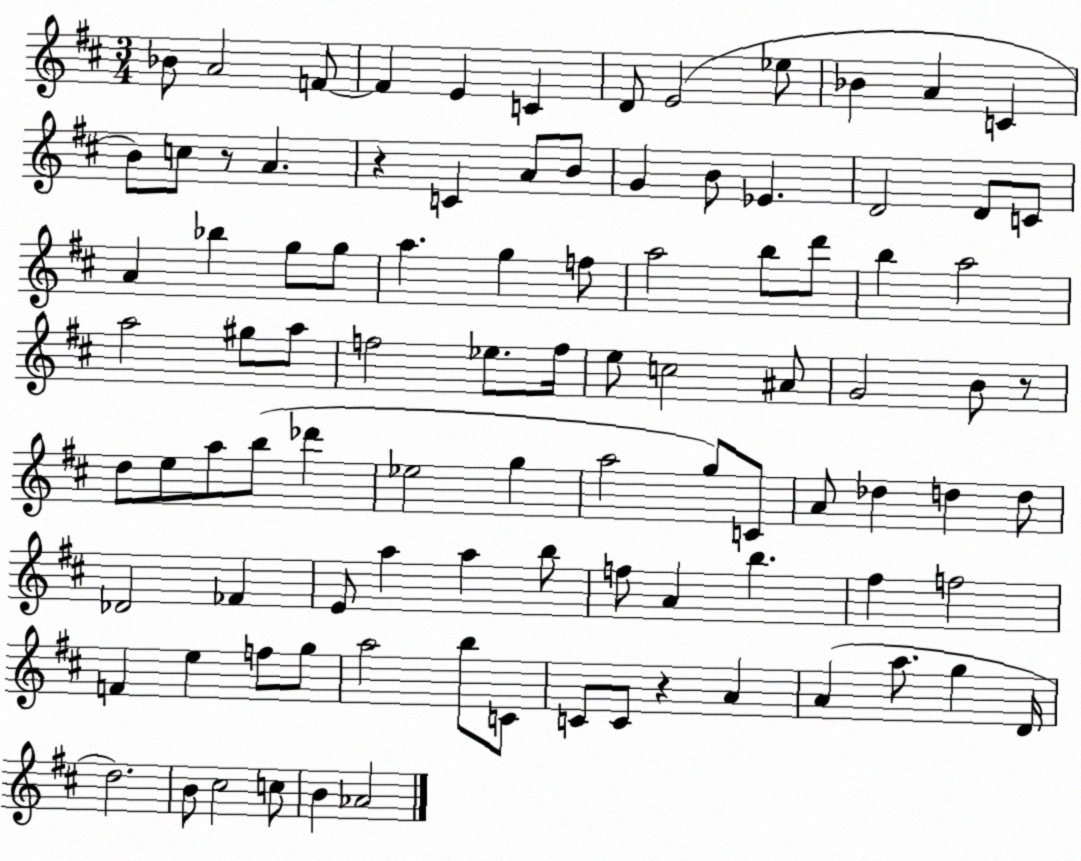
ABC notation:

X:1
T:
M:3/4
L:1/8
K:D
_B A4 =F- | =F2 E2 =C2 | D (E4 _e | _B2 A2 =C2 |
B) =c z A3 | z2 =C2 A B | G2 B _E3 | D4 D =C |
A2 _b2 g g | a3 g2 =f | a4 b d' | b2 a4 |
a4 ^g a | =f4 _e3/2 =f/2 | e =c4 ^A | G4 B z |
d e a (b _d'2 | _e4 g2 | a4 g) =C | A _d2 =d2 =d |
_D4 _F2 | E a2 a2 b | =f A2 b3 | f2 =f4 |
=F2 e2 =f g | a4 b =C | =C =C z2 A2 | (A2 a3/2 g2 D/2 |
d6) | B c4 =c | B2 _A4 |]